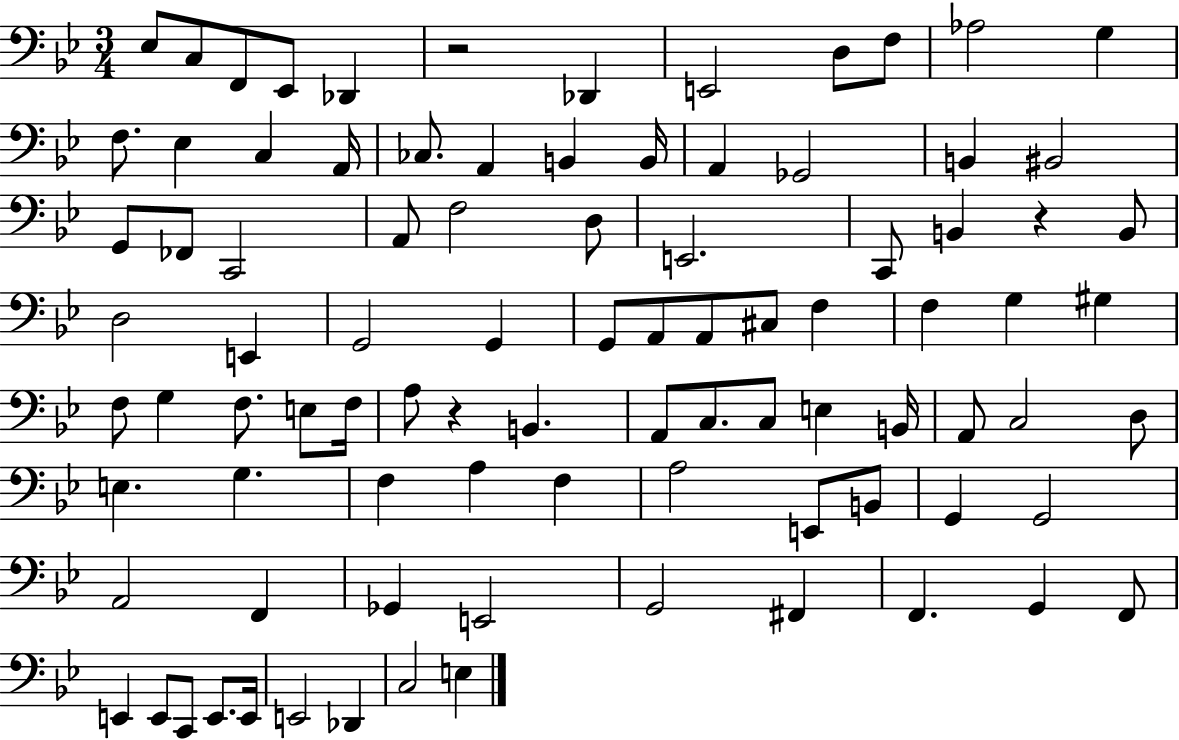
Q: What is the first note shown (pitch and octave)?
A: Eb3